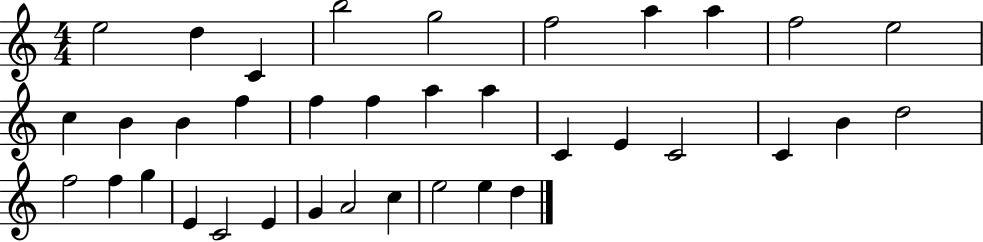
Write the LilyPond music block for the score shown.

{
  \clef treble
  \numericTimeSignature
  \time 4/4
  \key c \major
  e''2 d''4 c'4 | b''2 g''2 | f''2 a''4 a''4 | f''2 e''2 | \break c''4 b'4 b'4 f''4 | f''4 f''4 a''4 a''4 | c'4 e'4 c'2 | c'4 b'4 d''2 | \break f''2 f''4 g''4 | e'4 c'2 e'4 | g'4 a'2 c''4 | e''2 e''4 d''4 | \break \bar "|."
}